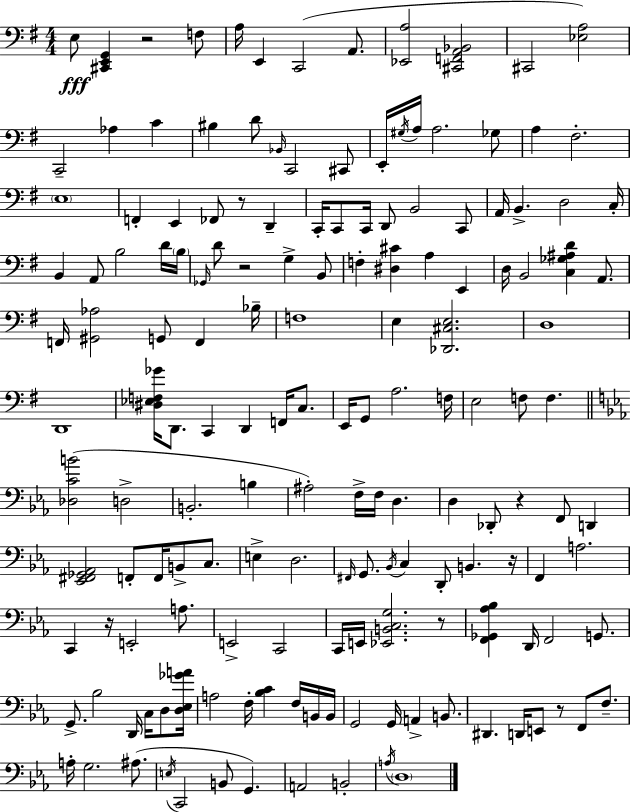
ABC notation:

X:1
T:
M:4/4
L:1/8
K:Em clef=bass
!fff!E, [^C,,E,,G,,]2 z4 =F, | A,/2 E,,2 (C,,4 A,,3/2 | [_E,,A,]4 [^C,,=F,,A,,_B,,]4 | ^C,,4 [_E,A,]4) |
!tenuto!C,,4 _A,2 C2 | ^B,2 D {_B,,/2} C,,4 ^C,, | .E,,/2 {/^G,/2} A,/2 A,6 _G, | A,2 .F,6 |
E,8 | .=F,,2 E,,2 _F,, z !tenuto!D,,2 | .C,,/2 C,, C,,/2 D,, B,,4 C,, | A,,/2 !accent!B,,3 D,4 .C,/2 |
B,,2 A,, B,4 D/2 B,/2 | {_G,,/2} D z4 !accent!=G,2 B,, | .=F,2 [^D,^C]2 A,2 E,,2 | D,/2 B,,4 [C,_G,^A,D]2 =A,,3/2 |
=F,,/2 [^G,,_A,]4 =G,, =F,,2 !tenuto!_B,/2 | =F,8 | E,2 [_D,,^C,E,]6 | D,8 |
D,,8 | [^D,_E,=F,_G]/2 =D,,3/2 C,,2 =D,,2 =F,,/2 C,3/2 | E,,/2 G,, A,6 =F,/2 | E,4 =F, =F,3 ||
K:Eb clef=bass
([_D,C=B]4 !accent!=D,4 | .=B,,6 =B,2 | .^A,4) !accent!F,/2 F,/2 D,3 | D,2 ._D,, z2 F,, =D,,2 |
[E,,^F,,_G,,A,,]4 .=F,, =F,,/2 !accent!=B,, C,3/2 | !accent!=E,2 D,6 | {^F,,/2} G,,3/2 {/B,,/2} C,2 .D,, =B,,3 z/2 | F,,2 =A,6 |
C,,2 z/2 .=E,,4 =A,3/2 | !accent!=E,,4 C,,4 | C,,/2 =E,,/2 [_E,,=B,,C,G,]6 z | [F,,_G,,A,B,]2 D,,/2 F,,4 =G,,3/2 |
!accent!G,,3/2 B,4 D,,/2 C,/2 D, [D,E,_G=A]/2 | =A,4 .F,/2 [B,C]2 F,/2 =B,,/2 =B,,/2 | G,,4 G,,/2 !accent!=A,,2 =B,,3/2 | ^D,,3 =D,,/2 =E,, z F,, !tenuto!F,3/2 |
.=A,/2 G,6 (^A,3/2 | {/=E,/2} C,,4 =B,, G,,3) | =A,,4 .=B,,4 | {/=A,/2} D,8 |]